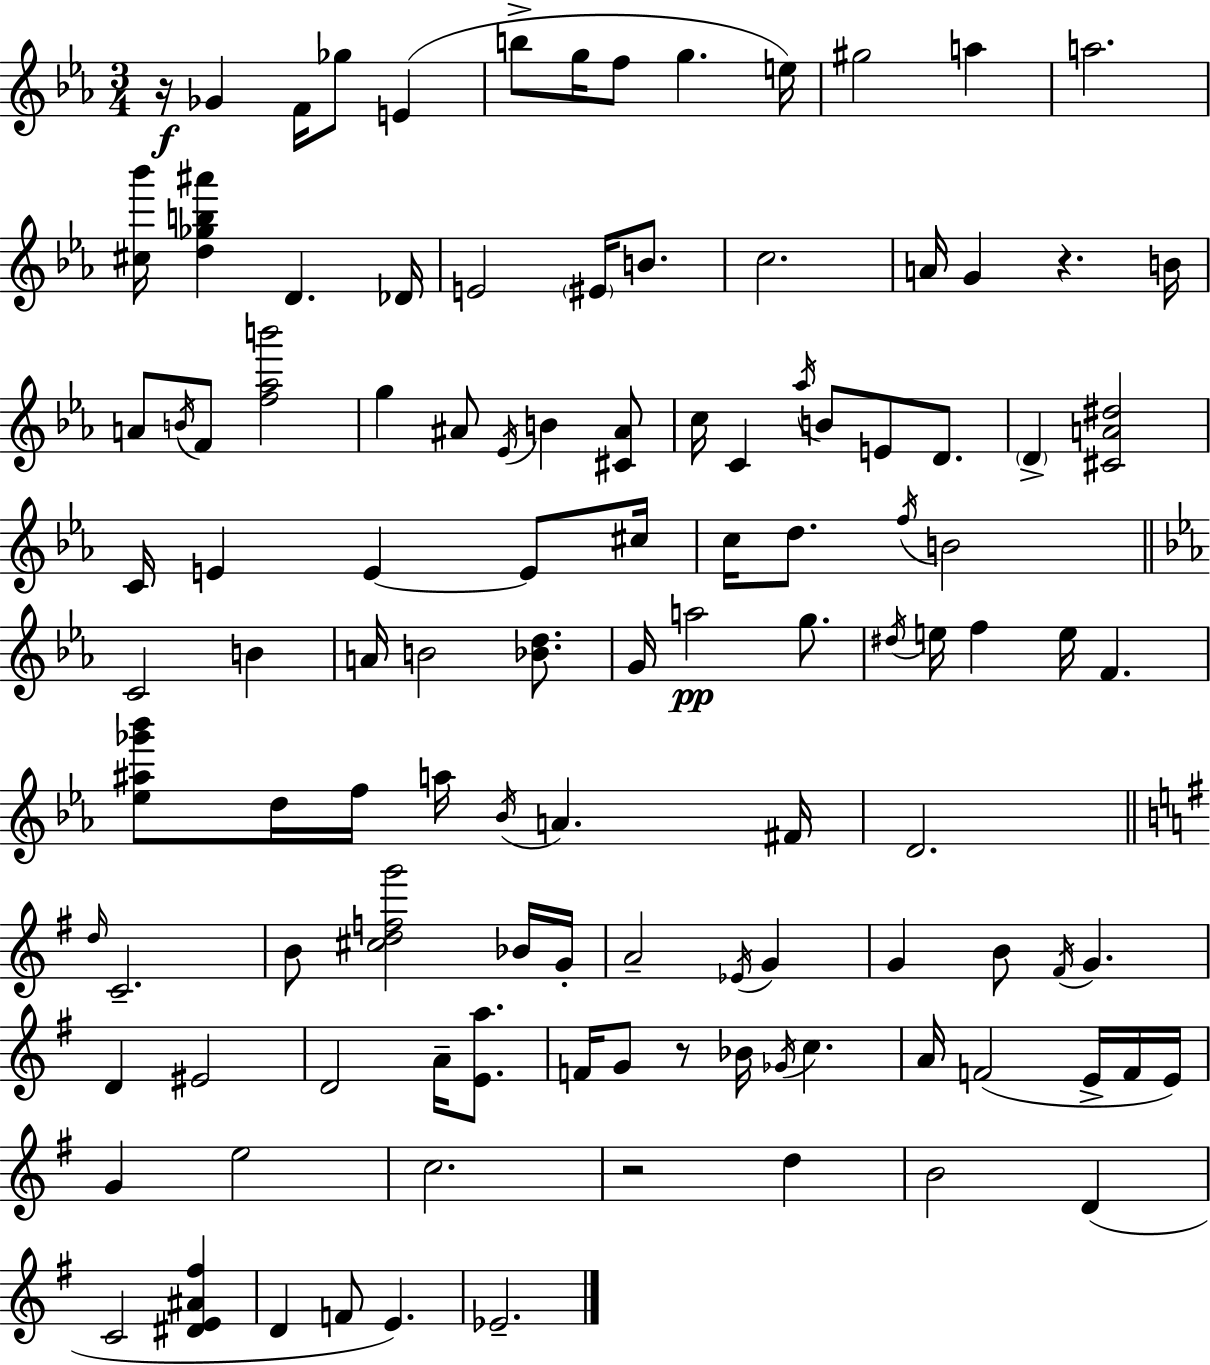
{
  \clef treble
  \numericTimeSignature
  \time 3/4
  \key c \minor
  r16\f ges'4 f'16 ges''8 e'4( | b''8-> g''16 f''8 g''4. e''16) | gis''2 a''4 | a''2. | \break <cis'' bes'''>16 <d'' ges'' b'' ais'''>4 d'4. des'16 | e'2 \parenthesize eis'16 b'8. | c''2. | a'16 g'4 r4. b'16 | \break a'8 \acciaccatura { b'16 } f'8 <f'' aes'' b'''>2 | g''4 ais'8 \acciaccatura { ees'16 } b'4 <cis' ais'>8 | c''16 c'4 \acciaccatura { aes''16 } b'8 e'8 d'8. | \parenthesize d'4-> <cis' a' dis''>2 | \break c'16 e'4 e'4~ e'8 cis''16 | c''16 d''8. \acciaccatura { f''16 } b'2 | \bar "||" \break \key ees \major c'2 b'4 | a'16 b'2 <bes' d''>8. | g'16 a''2\pp g''8. | \acciaccatura { dis''16 } e''16 f''4 e''16 f'4. | \break <ees'' ais'' ges''' bes'''>8 d''16 f''16 a''16 \acciaccatura { bes'16 } a'4. fis'16 | d'2. | \bar "||" \break \key g \major \grace { d''16 } c'2.-- | b'8 <cis'' d'' f'' g'''>2 bes'16 g'16-. | a'2-- \acciaccatura { ees'16 } g'4 | g'4 b'8 \acciaccatura { fis'16 } g'4. | \break d'4 eis'2 | d'2 a'16-- <e' a''>8. | f'16 g'8 r8 bes'16 \acciaccatura { ges'16 } c''4. | a'16 f'2( e'16-> f'16 e'16) | \break g'4 e''2 | c''2. | r2 d''4 | b'2 d'4( | \break c'2 <dis' e' ais' fis''>4 | d'4 f'8 e'4.) | ees'2.-- | \bar "|."
}